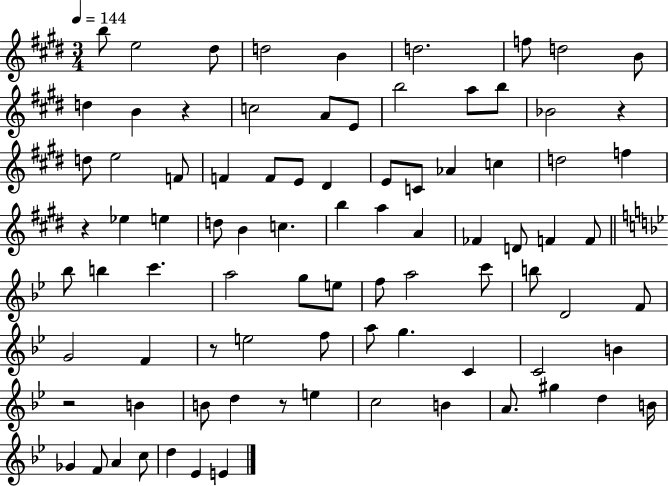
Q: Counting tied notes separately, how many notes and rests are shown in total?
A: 87